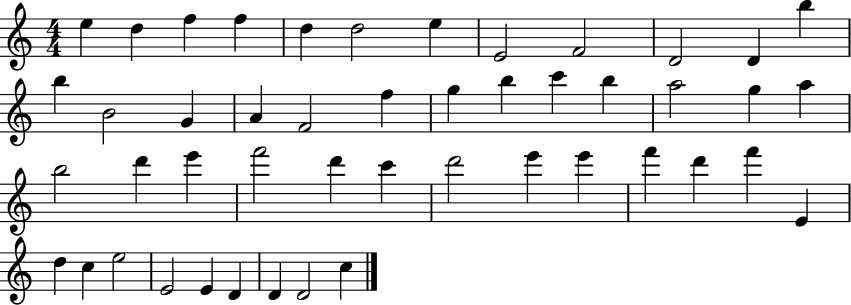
{
  \clef treble
  \numericTimeSignature
  \time 4/4
  \key c \major
  e''4 d''4 f''4 f''4 | d''4 d''2 e''4 | e'2 f'2 | d'2 d'4 b''4 | \break b''4 b'2 g'4 | a'4 f'2 f''4 | g''4 b''4 c'''4 b''4 | a''2 g''4 a''4 | \break b''2 d'''4 e'''4 | f'''2 d'''4 c'''4 | d'''2 e'''4 e'''4 | f'''4 d'''4 f'''4 e'4 | \break d''4 c''4 e''2 | e'2 e'4 d'4 | d'4 d'2 c''4 | \bar "|."
}